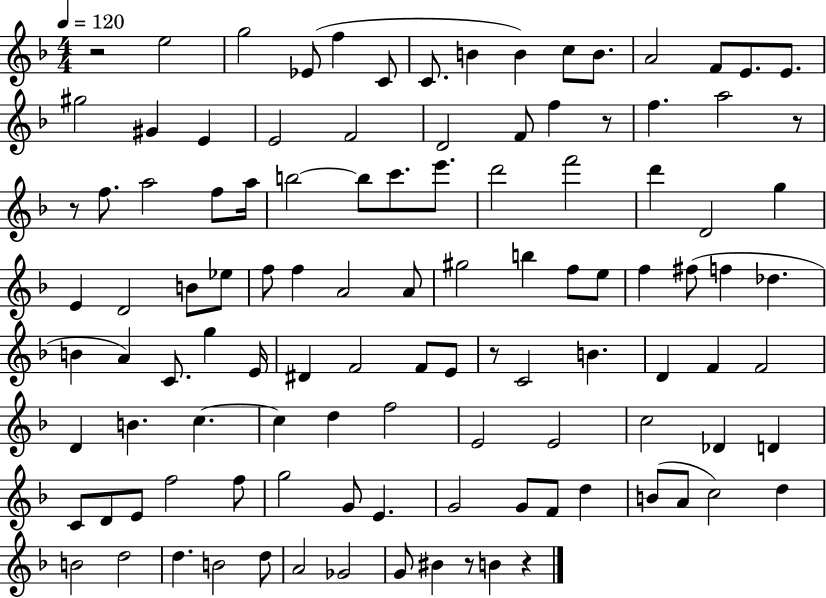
{
  \clef treble
  \numericTimeSignature
  \time 4/4
  \key f \major
  \tempo 4 = 120
  r2 e''2 | g''2 ees'8( f''4 c'8 | c'8. b'4 b'4) c''8 b'8. | a'2 f'8 e'8. e'8. | \break gis''2 gis'4 e'4 | e'2 f'2 | d'2 f'8 f''4 r8 | f''4. a''2 r8 | \break r8 f''8. a''2 f''8 a''16 | b''2~ b''8 c'''8. e'''8. | d'''2 f'''2 | d'''4 d'2 g''4 | \break e'4 d'2 b'8 ees''8 | f''8 f''4 a'2 a'8 | gis''2 b''4 f''8 e''8 | f''4 fis''8( f''4 des''4. | \break b'4 a'4) c'8. g''4 e'16 | dis'4 f'2 f'8 e'8 | r8 c'2 b'4. | d'4 f'4 f'2 | \break d'4 b'4. c''4.~ | c''4 d''4 f''2 | e'2 e'2 | c''2 des'4 d'4 | \break c'8 d'8 e'8 f''2 f''8 | g''2 g'8 e'4. | g'2 g'8 f'8 d''4 | b'8( a'8 c''2) d''4 | \break b'2 d''2 | d''4. b'2 d''8 | a'2 ges'2 | g'8 bis'4 r8 b'4 r4 | \break \bar "|."
}